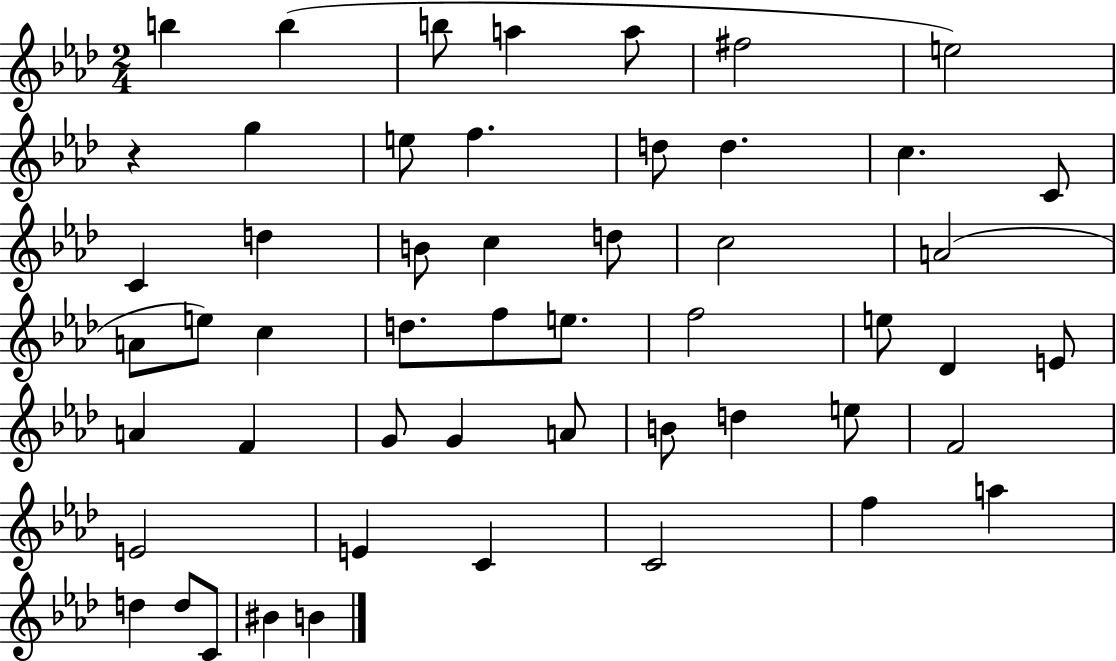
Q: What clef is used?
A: treble